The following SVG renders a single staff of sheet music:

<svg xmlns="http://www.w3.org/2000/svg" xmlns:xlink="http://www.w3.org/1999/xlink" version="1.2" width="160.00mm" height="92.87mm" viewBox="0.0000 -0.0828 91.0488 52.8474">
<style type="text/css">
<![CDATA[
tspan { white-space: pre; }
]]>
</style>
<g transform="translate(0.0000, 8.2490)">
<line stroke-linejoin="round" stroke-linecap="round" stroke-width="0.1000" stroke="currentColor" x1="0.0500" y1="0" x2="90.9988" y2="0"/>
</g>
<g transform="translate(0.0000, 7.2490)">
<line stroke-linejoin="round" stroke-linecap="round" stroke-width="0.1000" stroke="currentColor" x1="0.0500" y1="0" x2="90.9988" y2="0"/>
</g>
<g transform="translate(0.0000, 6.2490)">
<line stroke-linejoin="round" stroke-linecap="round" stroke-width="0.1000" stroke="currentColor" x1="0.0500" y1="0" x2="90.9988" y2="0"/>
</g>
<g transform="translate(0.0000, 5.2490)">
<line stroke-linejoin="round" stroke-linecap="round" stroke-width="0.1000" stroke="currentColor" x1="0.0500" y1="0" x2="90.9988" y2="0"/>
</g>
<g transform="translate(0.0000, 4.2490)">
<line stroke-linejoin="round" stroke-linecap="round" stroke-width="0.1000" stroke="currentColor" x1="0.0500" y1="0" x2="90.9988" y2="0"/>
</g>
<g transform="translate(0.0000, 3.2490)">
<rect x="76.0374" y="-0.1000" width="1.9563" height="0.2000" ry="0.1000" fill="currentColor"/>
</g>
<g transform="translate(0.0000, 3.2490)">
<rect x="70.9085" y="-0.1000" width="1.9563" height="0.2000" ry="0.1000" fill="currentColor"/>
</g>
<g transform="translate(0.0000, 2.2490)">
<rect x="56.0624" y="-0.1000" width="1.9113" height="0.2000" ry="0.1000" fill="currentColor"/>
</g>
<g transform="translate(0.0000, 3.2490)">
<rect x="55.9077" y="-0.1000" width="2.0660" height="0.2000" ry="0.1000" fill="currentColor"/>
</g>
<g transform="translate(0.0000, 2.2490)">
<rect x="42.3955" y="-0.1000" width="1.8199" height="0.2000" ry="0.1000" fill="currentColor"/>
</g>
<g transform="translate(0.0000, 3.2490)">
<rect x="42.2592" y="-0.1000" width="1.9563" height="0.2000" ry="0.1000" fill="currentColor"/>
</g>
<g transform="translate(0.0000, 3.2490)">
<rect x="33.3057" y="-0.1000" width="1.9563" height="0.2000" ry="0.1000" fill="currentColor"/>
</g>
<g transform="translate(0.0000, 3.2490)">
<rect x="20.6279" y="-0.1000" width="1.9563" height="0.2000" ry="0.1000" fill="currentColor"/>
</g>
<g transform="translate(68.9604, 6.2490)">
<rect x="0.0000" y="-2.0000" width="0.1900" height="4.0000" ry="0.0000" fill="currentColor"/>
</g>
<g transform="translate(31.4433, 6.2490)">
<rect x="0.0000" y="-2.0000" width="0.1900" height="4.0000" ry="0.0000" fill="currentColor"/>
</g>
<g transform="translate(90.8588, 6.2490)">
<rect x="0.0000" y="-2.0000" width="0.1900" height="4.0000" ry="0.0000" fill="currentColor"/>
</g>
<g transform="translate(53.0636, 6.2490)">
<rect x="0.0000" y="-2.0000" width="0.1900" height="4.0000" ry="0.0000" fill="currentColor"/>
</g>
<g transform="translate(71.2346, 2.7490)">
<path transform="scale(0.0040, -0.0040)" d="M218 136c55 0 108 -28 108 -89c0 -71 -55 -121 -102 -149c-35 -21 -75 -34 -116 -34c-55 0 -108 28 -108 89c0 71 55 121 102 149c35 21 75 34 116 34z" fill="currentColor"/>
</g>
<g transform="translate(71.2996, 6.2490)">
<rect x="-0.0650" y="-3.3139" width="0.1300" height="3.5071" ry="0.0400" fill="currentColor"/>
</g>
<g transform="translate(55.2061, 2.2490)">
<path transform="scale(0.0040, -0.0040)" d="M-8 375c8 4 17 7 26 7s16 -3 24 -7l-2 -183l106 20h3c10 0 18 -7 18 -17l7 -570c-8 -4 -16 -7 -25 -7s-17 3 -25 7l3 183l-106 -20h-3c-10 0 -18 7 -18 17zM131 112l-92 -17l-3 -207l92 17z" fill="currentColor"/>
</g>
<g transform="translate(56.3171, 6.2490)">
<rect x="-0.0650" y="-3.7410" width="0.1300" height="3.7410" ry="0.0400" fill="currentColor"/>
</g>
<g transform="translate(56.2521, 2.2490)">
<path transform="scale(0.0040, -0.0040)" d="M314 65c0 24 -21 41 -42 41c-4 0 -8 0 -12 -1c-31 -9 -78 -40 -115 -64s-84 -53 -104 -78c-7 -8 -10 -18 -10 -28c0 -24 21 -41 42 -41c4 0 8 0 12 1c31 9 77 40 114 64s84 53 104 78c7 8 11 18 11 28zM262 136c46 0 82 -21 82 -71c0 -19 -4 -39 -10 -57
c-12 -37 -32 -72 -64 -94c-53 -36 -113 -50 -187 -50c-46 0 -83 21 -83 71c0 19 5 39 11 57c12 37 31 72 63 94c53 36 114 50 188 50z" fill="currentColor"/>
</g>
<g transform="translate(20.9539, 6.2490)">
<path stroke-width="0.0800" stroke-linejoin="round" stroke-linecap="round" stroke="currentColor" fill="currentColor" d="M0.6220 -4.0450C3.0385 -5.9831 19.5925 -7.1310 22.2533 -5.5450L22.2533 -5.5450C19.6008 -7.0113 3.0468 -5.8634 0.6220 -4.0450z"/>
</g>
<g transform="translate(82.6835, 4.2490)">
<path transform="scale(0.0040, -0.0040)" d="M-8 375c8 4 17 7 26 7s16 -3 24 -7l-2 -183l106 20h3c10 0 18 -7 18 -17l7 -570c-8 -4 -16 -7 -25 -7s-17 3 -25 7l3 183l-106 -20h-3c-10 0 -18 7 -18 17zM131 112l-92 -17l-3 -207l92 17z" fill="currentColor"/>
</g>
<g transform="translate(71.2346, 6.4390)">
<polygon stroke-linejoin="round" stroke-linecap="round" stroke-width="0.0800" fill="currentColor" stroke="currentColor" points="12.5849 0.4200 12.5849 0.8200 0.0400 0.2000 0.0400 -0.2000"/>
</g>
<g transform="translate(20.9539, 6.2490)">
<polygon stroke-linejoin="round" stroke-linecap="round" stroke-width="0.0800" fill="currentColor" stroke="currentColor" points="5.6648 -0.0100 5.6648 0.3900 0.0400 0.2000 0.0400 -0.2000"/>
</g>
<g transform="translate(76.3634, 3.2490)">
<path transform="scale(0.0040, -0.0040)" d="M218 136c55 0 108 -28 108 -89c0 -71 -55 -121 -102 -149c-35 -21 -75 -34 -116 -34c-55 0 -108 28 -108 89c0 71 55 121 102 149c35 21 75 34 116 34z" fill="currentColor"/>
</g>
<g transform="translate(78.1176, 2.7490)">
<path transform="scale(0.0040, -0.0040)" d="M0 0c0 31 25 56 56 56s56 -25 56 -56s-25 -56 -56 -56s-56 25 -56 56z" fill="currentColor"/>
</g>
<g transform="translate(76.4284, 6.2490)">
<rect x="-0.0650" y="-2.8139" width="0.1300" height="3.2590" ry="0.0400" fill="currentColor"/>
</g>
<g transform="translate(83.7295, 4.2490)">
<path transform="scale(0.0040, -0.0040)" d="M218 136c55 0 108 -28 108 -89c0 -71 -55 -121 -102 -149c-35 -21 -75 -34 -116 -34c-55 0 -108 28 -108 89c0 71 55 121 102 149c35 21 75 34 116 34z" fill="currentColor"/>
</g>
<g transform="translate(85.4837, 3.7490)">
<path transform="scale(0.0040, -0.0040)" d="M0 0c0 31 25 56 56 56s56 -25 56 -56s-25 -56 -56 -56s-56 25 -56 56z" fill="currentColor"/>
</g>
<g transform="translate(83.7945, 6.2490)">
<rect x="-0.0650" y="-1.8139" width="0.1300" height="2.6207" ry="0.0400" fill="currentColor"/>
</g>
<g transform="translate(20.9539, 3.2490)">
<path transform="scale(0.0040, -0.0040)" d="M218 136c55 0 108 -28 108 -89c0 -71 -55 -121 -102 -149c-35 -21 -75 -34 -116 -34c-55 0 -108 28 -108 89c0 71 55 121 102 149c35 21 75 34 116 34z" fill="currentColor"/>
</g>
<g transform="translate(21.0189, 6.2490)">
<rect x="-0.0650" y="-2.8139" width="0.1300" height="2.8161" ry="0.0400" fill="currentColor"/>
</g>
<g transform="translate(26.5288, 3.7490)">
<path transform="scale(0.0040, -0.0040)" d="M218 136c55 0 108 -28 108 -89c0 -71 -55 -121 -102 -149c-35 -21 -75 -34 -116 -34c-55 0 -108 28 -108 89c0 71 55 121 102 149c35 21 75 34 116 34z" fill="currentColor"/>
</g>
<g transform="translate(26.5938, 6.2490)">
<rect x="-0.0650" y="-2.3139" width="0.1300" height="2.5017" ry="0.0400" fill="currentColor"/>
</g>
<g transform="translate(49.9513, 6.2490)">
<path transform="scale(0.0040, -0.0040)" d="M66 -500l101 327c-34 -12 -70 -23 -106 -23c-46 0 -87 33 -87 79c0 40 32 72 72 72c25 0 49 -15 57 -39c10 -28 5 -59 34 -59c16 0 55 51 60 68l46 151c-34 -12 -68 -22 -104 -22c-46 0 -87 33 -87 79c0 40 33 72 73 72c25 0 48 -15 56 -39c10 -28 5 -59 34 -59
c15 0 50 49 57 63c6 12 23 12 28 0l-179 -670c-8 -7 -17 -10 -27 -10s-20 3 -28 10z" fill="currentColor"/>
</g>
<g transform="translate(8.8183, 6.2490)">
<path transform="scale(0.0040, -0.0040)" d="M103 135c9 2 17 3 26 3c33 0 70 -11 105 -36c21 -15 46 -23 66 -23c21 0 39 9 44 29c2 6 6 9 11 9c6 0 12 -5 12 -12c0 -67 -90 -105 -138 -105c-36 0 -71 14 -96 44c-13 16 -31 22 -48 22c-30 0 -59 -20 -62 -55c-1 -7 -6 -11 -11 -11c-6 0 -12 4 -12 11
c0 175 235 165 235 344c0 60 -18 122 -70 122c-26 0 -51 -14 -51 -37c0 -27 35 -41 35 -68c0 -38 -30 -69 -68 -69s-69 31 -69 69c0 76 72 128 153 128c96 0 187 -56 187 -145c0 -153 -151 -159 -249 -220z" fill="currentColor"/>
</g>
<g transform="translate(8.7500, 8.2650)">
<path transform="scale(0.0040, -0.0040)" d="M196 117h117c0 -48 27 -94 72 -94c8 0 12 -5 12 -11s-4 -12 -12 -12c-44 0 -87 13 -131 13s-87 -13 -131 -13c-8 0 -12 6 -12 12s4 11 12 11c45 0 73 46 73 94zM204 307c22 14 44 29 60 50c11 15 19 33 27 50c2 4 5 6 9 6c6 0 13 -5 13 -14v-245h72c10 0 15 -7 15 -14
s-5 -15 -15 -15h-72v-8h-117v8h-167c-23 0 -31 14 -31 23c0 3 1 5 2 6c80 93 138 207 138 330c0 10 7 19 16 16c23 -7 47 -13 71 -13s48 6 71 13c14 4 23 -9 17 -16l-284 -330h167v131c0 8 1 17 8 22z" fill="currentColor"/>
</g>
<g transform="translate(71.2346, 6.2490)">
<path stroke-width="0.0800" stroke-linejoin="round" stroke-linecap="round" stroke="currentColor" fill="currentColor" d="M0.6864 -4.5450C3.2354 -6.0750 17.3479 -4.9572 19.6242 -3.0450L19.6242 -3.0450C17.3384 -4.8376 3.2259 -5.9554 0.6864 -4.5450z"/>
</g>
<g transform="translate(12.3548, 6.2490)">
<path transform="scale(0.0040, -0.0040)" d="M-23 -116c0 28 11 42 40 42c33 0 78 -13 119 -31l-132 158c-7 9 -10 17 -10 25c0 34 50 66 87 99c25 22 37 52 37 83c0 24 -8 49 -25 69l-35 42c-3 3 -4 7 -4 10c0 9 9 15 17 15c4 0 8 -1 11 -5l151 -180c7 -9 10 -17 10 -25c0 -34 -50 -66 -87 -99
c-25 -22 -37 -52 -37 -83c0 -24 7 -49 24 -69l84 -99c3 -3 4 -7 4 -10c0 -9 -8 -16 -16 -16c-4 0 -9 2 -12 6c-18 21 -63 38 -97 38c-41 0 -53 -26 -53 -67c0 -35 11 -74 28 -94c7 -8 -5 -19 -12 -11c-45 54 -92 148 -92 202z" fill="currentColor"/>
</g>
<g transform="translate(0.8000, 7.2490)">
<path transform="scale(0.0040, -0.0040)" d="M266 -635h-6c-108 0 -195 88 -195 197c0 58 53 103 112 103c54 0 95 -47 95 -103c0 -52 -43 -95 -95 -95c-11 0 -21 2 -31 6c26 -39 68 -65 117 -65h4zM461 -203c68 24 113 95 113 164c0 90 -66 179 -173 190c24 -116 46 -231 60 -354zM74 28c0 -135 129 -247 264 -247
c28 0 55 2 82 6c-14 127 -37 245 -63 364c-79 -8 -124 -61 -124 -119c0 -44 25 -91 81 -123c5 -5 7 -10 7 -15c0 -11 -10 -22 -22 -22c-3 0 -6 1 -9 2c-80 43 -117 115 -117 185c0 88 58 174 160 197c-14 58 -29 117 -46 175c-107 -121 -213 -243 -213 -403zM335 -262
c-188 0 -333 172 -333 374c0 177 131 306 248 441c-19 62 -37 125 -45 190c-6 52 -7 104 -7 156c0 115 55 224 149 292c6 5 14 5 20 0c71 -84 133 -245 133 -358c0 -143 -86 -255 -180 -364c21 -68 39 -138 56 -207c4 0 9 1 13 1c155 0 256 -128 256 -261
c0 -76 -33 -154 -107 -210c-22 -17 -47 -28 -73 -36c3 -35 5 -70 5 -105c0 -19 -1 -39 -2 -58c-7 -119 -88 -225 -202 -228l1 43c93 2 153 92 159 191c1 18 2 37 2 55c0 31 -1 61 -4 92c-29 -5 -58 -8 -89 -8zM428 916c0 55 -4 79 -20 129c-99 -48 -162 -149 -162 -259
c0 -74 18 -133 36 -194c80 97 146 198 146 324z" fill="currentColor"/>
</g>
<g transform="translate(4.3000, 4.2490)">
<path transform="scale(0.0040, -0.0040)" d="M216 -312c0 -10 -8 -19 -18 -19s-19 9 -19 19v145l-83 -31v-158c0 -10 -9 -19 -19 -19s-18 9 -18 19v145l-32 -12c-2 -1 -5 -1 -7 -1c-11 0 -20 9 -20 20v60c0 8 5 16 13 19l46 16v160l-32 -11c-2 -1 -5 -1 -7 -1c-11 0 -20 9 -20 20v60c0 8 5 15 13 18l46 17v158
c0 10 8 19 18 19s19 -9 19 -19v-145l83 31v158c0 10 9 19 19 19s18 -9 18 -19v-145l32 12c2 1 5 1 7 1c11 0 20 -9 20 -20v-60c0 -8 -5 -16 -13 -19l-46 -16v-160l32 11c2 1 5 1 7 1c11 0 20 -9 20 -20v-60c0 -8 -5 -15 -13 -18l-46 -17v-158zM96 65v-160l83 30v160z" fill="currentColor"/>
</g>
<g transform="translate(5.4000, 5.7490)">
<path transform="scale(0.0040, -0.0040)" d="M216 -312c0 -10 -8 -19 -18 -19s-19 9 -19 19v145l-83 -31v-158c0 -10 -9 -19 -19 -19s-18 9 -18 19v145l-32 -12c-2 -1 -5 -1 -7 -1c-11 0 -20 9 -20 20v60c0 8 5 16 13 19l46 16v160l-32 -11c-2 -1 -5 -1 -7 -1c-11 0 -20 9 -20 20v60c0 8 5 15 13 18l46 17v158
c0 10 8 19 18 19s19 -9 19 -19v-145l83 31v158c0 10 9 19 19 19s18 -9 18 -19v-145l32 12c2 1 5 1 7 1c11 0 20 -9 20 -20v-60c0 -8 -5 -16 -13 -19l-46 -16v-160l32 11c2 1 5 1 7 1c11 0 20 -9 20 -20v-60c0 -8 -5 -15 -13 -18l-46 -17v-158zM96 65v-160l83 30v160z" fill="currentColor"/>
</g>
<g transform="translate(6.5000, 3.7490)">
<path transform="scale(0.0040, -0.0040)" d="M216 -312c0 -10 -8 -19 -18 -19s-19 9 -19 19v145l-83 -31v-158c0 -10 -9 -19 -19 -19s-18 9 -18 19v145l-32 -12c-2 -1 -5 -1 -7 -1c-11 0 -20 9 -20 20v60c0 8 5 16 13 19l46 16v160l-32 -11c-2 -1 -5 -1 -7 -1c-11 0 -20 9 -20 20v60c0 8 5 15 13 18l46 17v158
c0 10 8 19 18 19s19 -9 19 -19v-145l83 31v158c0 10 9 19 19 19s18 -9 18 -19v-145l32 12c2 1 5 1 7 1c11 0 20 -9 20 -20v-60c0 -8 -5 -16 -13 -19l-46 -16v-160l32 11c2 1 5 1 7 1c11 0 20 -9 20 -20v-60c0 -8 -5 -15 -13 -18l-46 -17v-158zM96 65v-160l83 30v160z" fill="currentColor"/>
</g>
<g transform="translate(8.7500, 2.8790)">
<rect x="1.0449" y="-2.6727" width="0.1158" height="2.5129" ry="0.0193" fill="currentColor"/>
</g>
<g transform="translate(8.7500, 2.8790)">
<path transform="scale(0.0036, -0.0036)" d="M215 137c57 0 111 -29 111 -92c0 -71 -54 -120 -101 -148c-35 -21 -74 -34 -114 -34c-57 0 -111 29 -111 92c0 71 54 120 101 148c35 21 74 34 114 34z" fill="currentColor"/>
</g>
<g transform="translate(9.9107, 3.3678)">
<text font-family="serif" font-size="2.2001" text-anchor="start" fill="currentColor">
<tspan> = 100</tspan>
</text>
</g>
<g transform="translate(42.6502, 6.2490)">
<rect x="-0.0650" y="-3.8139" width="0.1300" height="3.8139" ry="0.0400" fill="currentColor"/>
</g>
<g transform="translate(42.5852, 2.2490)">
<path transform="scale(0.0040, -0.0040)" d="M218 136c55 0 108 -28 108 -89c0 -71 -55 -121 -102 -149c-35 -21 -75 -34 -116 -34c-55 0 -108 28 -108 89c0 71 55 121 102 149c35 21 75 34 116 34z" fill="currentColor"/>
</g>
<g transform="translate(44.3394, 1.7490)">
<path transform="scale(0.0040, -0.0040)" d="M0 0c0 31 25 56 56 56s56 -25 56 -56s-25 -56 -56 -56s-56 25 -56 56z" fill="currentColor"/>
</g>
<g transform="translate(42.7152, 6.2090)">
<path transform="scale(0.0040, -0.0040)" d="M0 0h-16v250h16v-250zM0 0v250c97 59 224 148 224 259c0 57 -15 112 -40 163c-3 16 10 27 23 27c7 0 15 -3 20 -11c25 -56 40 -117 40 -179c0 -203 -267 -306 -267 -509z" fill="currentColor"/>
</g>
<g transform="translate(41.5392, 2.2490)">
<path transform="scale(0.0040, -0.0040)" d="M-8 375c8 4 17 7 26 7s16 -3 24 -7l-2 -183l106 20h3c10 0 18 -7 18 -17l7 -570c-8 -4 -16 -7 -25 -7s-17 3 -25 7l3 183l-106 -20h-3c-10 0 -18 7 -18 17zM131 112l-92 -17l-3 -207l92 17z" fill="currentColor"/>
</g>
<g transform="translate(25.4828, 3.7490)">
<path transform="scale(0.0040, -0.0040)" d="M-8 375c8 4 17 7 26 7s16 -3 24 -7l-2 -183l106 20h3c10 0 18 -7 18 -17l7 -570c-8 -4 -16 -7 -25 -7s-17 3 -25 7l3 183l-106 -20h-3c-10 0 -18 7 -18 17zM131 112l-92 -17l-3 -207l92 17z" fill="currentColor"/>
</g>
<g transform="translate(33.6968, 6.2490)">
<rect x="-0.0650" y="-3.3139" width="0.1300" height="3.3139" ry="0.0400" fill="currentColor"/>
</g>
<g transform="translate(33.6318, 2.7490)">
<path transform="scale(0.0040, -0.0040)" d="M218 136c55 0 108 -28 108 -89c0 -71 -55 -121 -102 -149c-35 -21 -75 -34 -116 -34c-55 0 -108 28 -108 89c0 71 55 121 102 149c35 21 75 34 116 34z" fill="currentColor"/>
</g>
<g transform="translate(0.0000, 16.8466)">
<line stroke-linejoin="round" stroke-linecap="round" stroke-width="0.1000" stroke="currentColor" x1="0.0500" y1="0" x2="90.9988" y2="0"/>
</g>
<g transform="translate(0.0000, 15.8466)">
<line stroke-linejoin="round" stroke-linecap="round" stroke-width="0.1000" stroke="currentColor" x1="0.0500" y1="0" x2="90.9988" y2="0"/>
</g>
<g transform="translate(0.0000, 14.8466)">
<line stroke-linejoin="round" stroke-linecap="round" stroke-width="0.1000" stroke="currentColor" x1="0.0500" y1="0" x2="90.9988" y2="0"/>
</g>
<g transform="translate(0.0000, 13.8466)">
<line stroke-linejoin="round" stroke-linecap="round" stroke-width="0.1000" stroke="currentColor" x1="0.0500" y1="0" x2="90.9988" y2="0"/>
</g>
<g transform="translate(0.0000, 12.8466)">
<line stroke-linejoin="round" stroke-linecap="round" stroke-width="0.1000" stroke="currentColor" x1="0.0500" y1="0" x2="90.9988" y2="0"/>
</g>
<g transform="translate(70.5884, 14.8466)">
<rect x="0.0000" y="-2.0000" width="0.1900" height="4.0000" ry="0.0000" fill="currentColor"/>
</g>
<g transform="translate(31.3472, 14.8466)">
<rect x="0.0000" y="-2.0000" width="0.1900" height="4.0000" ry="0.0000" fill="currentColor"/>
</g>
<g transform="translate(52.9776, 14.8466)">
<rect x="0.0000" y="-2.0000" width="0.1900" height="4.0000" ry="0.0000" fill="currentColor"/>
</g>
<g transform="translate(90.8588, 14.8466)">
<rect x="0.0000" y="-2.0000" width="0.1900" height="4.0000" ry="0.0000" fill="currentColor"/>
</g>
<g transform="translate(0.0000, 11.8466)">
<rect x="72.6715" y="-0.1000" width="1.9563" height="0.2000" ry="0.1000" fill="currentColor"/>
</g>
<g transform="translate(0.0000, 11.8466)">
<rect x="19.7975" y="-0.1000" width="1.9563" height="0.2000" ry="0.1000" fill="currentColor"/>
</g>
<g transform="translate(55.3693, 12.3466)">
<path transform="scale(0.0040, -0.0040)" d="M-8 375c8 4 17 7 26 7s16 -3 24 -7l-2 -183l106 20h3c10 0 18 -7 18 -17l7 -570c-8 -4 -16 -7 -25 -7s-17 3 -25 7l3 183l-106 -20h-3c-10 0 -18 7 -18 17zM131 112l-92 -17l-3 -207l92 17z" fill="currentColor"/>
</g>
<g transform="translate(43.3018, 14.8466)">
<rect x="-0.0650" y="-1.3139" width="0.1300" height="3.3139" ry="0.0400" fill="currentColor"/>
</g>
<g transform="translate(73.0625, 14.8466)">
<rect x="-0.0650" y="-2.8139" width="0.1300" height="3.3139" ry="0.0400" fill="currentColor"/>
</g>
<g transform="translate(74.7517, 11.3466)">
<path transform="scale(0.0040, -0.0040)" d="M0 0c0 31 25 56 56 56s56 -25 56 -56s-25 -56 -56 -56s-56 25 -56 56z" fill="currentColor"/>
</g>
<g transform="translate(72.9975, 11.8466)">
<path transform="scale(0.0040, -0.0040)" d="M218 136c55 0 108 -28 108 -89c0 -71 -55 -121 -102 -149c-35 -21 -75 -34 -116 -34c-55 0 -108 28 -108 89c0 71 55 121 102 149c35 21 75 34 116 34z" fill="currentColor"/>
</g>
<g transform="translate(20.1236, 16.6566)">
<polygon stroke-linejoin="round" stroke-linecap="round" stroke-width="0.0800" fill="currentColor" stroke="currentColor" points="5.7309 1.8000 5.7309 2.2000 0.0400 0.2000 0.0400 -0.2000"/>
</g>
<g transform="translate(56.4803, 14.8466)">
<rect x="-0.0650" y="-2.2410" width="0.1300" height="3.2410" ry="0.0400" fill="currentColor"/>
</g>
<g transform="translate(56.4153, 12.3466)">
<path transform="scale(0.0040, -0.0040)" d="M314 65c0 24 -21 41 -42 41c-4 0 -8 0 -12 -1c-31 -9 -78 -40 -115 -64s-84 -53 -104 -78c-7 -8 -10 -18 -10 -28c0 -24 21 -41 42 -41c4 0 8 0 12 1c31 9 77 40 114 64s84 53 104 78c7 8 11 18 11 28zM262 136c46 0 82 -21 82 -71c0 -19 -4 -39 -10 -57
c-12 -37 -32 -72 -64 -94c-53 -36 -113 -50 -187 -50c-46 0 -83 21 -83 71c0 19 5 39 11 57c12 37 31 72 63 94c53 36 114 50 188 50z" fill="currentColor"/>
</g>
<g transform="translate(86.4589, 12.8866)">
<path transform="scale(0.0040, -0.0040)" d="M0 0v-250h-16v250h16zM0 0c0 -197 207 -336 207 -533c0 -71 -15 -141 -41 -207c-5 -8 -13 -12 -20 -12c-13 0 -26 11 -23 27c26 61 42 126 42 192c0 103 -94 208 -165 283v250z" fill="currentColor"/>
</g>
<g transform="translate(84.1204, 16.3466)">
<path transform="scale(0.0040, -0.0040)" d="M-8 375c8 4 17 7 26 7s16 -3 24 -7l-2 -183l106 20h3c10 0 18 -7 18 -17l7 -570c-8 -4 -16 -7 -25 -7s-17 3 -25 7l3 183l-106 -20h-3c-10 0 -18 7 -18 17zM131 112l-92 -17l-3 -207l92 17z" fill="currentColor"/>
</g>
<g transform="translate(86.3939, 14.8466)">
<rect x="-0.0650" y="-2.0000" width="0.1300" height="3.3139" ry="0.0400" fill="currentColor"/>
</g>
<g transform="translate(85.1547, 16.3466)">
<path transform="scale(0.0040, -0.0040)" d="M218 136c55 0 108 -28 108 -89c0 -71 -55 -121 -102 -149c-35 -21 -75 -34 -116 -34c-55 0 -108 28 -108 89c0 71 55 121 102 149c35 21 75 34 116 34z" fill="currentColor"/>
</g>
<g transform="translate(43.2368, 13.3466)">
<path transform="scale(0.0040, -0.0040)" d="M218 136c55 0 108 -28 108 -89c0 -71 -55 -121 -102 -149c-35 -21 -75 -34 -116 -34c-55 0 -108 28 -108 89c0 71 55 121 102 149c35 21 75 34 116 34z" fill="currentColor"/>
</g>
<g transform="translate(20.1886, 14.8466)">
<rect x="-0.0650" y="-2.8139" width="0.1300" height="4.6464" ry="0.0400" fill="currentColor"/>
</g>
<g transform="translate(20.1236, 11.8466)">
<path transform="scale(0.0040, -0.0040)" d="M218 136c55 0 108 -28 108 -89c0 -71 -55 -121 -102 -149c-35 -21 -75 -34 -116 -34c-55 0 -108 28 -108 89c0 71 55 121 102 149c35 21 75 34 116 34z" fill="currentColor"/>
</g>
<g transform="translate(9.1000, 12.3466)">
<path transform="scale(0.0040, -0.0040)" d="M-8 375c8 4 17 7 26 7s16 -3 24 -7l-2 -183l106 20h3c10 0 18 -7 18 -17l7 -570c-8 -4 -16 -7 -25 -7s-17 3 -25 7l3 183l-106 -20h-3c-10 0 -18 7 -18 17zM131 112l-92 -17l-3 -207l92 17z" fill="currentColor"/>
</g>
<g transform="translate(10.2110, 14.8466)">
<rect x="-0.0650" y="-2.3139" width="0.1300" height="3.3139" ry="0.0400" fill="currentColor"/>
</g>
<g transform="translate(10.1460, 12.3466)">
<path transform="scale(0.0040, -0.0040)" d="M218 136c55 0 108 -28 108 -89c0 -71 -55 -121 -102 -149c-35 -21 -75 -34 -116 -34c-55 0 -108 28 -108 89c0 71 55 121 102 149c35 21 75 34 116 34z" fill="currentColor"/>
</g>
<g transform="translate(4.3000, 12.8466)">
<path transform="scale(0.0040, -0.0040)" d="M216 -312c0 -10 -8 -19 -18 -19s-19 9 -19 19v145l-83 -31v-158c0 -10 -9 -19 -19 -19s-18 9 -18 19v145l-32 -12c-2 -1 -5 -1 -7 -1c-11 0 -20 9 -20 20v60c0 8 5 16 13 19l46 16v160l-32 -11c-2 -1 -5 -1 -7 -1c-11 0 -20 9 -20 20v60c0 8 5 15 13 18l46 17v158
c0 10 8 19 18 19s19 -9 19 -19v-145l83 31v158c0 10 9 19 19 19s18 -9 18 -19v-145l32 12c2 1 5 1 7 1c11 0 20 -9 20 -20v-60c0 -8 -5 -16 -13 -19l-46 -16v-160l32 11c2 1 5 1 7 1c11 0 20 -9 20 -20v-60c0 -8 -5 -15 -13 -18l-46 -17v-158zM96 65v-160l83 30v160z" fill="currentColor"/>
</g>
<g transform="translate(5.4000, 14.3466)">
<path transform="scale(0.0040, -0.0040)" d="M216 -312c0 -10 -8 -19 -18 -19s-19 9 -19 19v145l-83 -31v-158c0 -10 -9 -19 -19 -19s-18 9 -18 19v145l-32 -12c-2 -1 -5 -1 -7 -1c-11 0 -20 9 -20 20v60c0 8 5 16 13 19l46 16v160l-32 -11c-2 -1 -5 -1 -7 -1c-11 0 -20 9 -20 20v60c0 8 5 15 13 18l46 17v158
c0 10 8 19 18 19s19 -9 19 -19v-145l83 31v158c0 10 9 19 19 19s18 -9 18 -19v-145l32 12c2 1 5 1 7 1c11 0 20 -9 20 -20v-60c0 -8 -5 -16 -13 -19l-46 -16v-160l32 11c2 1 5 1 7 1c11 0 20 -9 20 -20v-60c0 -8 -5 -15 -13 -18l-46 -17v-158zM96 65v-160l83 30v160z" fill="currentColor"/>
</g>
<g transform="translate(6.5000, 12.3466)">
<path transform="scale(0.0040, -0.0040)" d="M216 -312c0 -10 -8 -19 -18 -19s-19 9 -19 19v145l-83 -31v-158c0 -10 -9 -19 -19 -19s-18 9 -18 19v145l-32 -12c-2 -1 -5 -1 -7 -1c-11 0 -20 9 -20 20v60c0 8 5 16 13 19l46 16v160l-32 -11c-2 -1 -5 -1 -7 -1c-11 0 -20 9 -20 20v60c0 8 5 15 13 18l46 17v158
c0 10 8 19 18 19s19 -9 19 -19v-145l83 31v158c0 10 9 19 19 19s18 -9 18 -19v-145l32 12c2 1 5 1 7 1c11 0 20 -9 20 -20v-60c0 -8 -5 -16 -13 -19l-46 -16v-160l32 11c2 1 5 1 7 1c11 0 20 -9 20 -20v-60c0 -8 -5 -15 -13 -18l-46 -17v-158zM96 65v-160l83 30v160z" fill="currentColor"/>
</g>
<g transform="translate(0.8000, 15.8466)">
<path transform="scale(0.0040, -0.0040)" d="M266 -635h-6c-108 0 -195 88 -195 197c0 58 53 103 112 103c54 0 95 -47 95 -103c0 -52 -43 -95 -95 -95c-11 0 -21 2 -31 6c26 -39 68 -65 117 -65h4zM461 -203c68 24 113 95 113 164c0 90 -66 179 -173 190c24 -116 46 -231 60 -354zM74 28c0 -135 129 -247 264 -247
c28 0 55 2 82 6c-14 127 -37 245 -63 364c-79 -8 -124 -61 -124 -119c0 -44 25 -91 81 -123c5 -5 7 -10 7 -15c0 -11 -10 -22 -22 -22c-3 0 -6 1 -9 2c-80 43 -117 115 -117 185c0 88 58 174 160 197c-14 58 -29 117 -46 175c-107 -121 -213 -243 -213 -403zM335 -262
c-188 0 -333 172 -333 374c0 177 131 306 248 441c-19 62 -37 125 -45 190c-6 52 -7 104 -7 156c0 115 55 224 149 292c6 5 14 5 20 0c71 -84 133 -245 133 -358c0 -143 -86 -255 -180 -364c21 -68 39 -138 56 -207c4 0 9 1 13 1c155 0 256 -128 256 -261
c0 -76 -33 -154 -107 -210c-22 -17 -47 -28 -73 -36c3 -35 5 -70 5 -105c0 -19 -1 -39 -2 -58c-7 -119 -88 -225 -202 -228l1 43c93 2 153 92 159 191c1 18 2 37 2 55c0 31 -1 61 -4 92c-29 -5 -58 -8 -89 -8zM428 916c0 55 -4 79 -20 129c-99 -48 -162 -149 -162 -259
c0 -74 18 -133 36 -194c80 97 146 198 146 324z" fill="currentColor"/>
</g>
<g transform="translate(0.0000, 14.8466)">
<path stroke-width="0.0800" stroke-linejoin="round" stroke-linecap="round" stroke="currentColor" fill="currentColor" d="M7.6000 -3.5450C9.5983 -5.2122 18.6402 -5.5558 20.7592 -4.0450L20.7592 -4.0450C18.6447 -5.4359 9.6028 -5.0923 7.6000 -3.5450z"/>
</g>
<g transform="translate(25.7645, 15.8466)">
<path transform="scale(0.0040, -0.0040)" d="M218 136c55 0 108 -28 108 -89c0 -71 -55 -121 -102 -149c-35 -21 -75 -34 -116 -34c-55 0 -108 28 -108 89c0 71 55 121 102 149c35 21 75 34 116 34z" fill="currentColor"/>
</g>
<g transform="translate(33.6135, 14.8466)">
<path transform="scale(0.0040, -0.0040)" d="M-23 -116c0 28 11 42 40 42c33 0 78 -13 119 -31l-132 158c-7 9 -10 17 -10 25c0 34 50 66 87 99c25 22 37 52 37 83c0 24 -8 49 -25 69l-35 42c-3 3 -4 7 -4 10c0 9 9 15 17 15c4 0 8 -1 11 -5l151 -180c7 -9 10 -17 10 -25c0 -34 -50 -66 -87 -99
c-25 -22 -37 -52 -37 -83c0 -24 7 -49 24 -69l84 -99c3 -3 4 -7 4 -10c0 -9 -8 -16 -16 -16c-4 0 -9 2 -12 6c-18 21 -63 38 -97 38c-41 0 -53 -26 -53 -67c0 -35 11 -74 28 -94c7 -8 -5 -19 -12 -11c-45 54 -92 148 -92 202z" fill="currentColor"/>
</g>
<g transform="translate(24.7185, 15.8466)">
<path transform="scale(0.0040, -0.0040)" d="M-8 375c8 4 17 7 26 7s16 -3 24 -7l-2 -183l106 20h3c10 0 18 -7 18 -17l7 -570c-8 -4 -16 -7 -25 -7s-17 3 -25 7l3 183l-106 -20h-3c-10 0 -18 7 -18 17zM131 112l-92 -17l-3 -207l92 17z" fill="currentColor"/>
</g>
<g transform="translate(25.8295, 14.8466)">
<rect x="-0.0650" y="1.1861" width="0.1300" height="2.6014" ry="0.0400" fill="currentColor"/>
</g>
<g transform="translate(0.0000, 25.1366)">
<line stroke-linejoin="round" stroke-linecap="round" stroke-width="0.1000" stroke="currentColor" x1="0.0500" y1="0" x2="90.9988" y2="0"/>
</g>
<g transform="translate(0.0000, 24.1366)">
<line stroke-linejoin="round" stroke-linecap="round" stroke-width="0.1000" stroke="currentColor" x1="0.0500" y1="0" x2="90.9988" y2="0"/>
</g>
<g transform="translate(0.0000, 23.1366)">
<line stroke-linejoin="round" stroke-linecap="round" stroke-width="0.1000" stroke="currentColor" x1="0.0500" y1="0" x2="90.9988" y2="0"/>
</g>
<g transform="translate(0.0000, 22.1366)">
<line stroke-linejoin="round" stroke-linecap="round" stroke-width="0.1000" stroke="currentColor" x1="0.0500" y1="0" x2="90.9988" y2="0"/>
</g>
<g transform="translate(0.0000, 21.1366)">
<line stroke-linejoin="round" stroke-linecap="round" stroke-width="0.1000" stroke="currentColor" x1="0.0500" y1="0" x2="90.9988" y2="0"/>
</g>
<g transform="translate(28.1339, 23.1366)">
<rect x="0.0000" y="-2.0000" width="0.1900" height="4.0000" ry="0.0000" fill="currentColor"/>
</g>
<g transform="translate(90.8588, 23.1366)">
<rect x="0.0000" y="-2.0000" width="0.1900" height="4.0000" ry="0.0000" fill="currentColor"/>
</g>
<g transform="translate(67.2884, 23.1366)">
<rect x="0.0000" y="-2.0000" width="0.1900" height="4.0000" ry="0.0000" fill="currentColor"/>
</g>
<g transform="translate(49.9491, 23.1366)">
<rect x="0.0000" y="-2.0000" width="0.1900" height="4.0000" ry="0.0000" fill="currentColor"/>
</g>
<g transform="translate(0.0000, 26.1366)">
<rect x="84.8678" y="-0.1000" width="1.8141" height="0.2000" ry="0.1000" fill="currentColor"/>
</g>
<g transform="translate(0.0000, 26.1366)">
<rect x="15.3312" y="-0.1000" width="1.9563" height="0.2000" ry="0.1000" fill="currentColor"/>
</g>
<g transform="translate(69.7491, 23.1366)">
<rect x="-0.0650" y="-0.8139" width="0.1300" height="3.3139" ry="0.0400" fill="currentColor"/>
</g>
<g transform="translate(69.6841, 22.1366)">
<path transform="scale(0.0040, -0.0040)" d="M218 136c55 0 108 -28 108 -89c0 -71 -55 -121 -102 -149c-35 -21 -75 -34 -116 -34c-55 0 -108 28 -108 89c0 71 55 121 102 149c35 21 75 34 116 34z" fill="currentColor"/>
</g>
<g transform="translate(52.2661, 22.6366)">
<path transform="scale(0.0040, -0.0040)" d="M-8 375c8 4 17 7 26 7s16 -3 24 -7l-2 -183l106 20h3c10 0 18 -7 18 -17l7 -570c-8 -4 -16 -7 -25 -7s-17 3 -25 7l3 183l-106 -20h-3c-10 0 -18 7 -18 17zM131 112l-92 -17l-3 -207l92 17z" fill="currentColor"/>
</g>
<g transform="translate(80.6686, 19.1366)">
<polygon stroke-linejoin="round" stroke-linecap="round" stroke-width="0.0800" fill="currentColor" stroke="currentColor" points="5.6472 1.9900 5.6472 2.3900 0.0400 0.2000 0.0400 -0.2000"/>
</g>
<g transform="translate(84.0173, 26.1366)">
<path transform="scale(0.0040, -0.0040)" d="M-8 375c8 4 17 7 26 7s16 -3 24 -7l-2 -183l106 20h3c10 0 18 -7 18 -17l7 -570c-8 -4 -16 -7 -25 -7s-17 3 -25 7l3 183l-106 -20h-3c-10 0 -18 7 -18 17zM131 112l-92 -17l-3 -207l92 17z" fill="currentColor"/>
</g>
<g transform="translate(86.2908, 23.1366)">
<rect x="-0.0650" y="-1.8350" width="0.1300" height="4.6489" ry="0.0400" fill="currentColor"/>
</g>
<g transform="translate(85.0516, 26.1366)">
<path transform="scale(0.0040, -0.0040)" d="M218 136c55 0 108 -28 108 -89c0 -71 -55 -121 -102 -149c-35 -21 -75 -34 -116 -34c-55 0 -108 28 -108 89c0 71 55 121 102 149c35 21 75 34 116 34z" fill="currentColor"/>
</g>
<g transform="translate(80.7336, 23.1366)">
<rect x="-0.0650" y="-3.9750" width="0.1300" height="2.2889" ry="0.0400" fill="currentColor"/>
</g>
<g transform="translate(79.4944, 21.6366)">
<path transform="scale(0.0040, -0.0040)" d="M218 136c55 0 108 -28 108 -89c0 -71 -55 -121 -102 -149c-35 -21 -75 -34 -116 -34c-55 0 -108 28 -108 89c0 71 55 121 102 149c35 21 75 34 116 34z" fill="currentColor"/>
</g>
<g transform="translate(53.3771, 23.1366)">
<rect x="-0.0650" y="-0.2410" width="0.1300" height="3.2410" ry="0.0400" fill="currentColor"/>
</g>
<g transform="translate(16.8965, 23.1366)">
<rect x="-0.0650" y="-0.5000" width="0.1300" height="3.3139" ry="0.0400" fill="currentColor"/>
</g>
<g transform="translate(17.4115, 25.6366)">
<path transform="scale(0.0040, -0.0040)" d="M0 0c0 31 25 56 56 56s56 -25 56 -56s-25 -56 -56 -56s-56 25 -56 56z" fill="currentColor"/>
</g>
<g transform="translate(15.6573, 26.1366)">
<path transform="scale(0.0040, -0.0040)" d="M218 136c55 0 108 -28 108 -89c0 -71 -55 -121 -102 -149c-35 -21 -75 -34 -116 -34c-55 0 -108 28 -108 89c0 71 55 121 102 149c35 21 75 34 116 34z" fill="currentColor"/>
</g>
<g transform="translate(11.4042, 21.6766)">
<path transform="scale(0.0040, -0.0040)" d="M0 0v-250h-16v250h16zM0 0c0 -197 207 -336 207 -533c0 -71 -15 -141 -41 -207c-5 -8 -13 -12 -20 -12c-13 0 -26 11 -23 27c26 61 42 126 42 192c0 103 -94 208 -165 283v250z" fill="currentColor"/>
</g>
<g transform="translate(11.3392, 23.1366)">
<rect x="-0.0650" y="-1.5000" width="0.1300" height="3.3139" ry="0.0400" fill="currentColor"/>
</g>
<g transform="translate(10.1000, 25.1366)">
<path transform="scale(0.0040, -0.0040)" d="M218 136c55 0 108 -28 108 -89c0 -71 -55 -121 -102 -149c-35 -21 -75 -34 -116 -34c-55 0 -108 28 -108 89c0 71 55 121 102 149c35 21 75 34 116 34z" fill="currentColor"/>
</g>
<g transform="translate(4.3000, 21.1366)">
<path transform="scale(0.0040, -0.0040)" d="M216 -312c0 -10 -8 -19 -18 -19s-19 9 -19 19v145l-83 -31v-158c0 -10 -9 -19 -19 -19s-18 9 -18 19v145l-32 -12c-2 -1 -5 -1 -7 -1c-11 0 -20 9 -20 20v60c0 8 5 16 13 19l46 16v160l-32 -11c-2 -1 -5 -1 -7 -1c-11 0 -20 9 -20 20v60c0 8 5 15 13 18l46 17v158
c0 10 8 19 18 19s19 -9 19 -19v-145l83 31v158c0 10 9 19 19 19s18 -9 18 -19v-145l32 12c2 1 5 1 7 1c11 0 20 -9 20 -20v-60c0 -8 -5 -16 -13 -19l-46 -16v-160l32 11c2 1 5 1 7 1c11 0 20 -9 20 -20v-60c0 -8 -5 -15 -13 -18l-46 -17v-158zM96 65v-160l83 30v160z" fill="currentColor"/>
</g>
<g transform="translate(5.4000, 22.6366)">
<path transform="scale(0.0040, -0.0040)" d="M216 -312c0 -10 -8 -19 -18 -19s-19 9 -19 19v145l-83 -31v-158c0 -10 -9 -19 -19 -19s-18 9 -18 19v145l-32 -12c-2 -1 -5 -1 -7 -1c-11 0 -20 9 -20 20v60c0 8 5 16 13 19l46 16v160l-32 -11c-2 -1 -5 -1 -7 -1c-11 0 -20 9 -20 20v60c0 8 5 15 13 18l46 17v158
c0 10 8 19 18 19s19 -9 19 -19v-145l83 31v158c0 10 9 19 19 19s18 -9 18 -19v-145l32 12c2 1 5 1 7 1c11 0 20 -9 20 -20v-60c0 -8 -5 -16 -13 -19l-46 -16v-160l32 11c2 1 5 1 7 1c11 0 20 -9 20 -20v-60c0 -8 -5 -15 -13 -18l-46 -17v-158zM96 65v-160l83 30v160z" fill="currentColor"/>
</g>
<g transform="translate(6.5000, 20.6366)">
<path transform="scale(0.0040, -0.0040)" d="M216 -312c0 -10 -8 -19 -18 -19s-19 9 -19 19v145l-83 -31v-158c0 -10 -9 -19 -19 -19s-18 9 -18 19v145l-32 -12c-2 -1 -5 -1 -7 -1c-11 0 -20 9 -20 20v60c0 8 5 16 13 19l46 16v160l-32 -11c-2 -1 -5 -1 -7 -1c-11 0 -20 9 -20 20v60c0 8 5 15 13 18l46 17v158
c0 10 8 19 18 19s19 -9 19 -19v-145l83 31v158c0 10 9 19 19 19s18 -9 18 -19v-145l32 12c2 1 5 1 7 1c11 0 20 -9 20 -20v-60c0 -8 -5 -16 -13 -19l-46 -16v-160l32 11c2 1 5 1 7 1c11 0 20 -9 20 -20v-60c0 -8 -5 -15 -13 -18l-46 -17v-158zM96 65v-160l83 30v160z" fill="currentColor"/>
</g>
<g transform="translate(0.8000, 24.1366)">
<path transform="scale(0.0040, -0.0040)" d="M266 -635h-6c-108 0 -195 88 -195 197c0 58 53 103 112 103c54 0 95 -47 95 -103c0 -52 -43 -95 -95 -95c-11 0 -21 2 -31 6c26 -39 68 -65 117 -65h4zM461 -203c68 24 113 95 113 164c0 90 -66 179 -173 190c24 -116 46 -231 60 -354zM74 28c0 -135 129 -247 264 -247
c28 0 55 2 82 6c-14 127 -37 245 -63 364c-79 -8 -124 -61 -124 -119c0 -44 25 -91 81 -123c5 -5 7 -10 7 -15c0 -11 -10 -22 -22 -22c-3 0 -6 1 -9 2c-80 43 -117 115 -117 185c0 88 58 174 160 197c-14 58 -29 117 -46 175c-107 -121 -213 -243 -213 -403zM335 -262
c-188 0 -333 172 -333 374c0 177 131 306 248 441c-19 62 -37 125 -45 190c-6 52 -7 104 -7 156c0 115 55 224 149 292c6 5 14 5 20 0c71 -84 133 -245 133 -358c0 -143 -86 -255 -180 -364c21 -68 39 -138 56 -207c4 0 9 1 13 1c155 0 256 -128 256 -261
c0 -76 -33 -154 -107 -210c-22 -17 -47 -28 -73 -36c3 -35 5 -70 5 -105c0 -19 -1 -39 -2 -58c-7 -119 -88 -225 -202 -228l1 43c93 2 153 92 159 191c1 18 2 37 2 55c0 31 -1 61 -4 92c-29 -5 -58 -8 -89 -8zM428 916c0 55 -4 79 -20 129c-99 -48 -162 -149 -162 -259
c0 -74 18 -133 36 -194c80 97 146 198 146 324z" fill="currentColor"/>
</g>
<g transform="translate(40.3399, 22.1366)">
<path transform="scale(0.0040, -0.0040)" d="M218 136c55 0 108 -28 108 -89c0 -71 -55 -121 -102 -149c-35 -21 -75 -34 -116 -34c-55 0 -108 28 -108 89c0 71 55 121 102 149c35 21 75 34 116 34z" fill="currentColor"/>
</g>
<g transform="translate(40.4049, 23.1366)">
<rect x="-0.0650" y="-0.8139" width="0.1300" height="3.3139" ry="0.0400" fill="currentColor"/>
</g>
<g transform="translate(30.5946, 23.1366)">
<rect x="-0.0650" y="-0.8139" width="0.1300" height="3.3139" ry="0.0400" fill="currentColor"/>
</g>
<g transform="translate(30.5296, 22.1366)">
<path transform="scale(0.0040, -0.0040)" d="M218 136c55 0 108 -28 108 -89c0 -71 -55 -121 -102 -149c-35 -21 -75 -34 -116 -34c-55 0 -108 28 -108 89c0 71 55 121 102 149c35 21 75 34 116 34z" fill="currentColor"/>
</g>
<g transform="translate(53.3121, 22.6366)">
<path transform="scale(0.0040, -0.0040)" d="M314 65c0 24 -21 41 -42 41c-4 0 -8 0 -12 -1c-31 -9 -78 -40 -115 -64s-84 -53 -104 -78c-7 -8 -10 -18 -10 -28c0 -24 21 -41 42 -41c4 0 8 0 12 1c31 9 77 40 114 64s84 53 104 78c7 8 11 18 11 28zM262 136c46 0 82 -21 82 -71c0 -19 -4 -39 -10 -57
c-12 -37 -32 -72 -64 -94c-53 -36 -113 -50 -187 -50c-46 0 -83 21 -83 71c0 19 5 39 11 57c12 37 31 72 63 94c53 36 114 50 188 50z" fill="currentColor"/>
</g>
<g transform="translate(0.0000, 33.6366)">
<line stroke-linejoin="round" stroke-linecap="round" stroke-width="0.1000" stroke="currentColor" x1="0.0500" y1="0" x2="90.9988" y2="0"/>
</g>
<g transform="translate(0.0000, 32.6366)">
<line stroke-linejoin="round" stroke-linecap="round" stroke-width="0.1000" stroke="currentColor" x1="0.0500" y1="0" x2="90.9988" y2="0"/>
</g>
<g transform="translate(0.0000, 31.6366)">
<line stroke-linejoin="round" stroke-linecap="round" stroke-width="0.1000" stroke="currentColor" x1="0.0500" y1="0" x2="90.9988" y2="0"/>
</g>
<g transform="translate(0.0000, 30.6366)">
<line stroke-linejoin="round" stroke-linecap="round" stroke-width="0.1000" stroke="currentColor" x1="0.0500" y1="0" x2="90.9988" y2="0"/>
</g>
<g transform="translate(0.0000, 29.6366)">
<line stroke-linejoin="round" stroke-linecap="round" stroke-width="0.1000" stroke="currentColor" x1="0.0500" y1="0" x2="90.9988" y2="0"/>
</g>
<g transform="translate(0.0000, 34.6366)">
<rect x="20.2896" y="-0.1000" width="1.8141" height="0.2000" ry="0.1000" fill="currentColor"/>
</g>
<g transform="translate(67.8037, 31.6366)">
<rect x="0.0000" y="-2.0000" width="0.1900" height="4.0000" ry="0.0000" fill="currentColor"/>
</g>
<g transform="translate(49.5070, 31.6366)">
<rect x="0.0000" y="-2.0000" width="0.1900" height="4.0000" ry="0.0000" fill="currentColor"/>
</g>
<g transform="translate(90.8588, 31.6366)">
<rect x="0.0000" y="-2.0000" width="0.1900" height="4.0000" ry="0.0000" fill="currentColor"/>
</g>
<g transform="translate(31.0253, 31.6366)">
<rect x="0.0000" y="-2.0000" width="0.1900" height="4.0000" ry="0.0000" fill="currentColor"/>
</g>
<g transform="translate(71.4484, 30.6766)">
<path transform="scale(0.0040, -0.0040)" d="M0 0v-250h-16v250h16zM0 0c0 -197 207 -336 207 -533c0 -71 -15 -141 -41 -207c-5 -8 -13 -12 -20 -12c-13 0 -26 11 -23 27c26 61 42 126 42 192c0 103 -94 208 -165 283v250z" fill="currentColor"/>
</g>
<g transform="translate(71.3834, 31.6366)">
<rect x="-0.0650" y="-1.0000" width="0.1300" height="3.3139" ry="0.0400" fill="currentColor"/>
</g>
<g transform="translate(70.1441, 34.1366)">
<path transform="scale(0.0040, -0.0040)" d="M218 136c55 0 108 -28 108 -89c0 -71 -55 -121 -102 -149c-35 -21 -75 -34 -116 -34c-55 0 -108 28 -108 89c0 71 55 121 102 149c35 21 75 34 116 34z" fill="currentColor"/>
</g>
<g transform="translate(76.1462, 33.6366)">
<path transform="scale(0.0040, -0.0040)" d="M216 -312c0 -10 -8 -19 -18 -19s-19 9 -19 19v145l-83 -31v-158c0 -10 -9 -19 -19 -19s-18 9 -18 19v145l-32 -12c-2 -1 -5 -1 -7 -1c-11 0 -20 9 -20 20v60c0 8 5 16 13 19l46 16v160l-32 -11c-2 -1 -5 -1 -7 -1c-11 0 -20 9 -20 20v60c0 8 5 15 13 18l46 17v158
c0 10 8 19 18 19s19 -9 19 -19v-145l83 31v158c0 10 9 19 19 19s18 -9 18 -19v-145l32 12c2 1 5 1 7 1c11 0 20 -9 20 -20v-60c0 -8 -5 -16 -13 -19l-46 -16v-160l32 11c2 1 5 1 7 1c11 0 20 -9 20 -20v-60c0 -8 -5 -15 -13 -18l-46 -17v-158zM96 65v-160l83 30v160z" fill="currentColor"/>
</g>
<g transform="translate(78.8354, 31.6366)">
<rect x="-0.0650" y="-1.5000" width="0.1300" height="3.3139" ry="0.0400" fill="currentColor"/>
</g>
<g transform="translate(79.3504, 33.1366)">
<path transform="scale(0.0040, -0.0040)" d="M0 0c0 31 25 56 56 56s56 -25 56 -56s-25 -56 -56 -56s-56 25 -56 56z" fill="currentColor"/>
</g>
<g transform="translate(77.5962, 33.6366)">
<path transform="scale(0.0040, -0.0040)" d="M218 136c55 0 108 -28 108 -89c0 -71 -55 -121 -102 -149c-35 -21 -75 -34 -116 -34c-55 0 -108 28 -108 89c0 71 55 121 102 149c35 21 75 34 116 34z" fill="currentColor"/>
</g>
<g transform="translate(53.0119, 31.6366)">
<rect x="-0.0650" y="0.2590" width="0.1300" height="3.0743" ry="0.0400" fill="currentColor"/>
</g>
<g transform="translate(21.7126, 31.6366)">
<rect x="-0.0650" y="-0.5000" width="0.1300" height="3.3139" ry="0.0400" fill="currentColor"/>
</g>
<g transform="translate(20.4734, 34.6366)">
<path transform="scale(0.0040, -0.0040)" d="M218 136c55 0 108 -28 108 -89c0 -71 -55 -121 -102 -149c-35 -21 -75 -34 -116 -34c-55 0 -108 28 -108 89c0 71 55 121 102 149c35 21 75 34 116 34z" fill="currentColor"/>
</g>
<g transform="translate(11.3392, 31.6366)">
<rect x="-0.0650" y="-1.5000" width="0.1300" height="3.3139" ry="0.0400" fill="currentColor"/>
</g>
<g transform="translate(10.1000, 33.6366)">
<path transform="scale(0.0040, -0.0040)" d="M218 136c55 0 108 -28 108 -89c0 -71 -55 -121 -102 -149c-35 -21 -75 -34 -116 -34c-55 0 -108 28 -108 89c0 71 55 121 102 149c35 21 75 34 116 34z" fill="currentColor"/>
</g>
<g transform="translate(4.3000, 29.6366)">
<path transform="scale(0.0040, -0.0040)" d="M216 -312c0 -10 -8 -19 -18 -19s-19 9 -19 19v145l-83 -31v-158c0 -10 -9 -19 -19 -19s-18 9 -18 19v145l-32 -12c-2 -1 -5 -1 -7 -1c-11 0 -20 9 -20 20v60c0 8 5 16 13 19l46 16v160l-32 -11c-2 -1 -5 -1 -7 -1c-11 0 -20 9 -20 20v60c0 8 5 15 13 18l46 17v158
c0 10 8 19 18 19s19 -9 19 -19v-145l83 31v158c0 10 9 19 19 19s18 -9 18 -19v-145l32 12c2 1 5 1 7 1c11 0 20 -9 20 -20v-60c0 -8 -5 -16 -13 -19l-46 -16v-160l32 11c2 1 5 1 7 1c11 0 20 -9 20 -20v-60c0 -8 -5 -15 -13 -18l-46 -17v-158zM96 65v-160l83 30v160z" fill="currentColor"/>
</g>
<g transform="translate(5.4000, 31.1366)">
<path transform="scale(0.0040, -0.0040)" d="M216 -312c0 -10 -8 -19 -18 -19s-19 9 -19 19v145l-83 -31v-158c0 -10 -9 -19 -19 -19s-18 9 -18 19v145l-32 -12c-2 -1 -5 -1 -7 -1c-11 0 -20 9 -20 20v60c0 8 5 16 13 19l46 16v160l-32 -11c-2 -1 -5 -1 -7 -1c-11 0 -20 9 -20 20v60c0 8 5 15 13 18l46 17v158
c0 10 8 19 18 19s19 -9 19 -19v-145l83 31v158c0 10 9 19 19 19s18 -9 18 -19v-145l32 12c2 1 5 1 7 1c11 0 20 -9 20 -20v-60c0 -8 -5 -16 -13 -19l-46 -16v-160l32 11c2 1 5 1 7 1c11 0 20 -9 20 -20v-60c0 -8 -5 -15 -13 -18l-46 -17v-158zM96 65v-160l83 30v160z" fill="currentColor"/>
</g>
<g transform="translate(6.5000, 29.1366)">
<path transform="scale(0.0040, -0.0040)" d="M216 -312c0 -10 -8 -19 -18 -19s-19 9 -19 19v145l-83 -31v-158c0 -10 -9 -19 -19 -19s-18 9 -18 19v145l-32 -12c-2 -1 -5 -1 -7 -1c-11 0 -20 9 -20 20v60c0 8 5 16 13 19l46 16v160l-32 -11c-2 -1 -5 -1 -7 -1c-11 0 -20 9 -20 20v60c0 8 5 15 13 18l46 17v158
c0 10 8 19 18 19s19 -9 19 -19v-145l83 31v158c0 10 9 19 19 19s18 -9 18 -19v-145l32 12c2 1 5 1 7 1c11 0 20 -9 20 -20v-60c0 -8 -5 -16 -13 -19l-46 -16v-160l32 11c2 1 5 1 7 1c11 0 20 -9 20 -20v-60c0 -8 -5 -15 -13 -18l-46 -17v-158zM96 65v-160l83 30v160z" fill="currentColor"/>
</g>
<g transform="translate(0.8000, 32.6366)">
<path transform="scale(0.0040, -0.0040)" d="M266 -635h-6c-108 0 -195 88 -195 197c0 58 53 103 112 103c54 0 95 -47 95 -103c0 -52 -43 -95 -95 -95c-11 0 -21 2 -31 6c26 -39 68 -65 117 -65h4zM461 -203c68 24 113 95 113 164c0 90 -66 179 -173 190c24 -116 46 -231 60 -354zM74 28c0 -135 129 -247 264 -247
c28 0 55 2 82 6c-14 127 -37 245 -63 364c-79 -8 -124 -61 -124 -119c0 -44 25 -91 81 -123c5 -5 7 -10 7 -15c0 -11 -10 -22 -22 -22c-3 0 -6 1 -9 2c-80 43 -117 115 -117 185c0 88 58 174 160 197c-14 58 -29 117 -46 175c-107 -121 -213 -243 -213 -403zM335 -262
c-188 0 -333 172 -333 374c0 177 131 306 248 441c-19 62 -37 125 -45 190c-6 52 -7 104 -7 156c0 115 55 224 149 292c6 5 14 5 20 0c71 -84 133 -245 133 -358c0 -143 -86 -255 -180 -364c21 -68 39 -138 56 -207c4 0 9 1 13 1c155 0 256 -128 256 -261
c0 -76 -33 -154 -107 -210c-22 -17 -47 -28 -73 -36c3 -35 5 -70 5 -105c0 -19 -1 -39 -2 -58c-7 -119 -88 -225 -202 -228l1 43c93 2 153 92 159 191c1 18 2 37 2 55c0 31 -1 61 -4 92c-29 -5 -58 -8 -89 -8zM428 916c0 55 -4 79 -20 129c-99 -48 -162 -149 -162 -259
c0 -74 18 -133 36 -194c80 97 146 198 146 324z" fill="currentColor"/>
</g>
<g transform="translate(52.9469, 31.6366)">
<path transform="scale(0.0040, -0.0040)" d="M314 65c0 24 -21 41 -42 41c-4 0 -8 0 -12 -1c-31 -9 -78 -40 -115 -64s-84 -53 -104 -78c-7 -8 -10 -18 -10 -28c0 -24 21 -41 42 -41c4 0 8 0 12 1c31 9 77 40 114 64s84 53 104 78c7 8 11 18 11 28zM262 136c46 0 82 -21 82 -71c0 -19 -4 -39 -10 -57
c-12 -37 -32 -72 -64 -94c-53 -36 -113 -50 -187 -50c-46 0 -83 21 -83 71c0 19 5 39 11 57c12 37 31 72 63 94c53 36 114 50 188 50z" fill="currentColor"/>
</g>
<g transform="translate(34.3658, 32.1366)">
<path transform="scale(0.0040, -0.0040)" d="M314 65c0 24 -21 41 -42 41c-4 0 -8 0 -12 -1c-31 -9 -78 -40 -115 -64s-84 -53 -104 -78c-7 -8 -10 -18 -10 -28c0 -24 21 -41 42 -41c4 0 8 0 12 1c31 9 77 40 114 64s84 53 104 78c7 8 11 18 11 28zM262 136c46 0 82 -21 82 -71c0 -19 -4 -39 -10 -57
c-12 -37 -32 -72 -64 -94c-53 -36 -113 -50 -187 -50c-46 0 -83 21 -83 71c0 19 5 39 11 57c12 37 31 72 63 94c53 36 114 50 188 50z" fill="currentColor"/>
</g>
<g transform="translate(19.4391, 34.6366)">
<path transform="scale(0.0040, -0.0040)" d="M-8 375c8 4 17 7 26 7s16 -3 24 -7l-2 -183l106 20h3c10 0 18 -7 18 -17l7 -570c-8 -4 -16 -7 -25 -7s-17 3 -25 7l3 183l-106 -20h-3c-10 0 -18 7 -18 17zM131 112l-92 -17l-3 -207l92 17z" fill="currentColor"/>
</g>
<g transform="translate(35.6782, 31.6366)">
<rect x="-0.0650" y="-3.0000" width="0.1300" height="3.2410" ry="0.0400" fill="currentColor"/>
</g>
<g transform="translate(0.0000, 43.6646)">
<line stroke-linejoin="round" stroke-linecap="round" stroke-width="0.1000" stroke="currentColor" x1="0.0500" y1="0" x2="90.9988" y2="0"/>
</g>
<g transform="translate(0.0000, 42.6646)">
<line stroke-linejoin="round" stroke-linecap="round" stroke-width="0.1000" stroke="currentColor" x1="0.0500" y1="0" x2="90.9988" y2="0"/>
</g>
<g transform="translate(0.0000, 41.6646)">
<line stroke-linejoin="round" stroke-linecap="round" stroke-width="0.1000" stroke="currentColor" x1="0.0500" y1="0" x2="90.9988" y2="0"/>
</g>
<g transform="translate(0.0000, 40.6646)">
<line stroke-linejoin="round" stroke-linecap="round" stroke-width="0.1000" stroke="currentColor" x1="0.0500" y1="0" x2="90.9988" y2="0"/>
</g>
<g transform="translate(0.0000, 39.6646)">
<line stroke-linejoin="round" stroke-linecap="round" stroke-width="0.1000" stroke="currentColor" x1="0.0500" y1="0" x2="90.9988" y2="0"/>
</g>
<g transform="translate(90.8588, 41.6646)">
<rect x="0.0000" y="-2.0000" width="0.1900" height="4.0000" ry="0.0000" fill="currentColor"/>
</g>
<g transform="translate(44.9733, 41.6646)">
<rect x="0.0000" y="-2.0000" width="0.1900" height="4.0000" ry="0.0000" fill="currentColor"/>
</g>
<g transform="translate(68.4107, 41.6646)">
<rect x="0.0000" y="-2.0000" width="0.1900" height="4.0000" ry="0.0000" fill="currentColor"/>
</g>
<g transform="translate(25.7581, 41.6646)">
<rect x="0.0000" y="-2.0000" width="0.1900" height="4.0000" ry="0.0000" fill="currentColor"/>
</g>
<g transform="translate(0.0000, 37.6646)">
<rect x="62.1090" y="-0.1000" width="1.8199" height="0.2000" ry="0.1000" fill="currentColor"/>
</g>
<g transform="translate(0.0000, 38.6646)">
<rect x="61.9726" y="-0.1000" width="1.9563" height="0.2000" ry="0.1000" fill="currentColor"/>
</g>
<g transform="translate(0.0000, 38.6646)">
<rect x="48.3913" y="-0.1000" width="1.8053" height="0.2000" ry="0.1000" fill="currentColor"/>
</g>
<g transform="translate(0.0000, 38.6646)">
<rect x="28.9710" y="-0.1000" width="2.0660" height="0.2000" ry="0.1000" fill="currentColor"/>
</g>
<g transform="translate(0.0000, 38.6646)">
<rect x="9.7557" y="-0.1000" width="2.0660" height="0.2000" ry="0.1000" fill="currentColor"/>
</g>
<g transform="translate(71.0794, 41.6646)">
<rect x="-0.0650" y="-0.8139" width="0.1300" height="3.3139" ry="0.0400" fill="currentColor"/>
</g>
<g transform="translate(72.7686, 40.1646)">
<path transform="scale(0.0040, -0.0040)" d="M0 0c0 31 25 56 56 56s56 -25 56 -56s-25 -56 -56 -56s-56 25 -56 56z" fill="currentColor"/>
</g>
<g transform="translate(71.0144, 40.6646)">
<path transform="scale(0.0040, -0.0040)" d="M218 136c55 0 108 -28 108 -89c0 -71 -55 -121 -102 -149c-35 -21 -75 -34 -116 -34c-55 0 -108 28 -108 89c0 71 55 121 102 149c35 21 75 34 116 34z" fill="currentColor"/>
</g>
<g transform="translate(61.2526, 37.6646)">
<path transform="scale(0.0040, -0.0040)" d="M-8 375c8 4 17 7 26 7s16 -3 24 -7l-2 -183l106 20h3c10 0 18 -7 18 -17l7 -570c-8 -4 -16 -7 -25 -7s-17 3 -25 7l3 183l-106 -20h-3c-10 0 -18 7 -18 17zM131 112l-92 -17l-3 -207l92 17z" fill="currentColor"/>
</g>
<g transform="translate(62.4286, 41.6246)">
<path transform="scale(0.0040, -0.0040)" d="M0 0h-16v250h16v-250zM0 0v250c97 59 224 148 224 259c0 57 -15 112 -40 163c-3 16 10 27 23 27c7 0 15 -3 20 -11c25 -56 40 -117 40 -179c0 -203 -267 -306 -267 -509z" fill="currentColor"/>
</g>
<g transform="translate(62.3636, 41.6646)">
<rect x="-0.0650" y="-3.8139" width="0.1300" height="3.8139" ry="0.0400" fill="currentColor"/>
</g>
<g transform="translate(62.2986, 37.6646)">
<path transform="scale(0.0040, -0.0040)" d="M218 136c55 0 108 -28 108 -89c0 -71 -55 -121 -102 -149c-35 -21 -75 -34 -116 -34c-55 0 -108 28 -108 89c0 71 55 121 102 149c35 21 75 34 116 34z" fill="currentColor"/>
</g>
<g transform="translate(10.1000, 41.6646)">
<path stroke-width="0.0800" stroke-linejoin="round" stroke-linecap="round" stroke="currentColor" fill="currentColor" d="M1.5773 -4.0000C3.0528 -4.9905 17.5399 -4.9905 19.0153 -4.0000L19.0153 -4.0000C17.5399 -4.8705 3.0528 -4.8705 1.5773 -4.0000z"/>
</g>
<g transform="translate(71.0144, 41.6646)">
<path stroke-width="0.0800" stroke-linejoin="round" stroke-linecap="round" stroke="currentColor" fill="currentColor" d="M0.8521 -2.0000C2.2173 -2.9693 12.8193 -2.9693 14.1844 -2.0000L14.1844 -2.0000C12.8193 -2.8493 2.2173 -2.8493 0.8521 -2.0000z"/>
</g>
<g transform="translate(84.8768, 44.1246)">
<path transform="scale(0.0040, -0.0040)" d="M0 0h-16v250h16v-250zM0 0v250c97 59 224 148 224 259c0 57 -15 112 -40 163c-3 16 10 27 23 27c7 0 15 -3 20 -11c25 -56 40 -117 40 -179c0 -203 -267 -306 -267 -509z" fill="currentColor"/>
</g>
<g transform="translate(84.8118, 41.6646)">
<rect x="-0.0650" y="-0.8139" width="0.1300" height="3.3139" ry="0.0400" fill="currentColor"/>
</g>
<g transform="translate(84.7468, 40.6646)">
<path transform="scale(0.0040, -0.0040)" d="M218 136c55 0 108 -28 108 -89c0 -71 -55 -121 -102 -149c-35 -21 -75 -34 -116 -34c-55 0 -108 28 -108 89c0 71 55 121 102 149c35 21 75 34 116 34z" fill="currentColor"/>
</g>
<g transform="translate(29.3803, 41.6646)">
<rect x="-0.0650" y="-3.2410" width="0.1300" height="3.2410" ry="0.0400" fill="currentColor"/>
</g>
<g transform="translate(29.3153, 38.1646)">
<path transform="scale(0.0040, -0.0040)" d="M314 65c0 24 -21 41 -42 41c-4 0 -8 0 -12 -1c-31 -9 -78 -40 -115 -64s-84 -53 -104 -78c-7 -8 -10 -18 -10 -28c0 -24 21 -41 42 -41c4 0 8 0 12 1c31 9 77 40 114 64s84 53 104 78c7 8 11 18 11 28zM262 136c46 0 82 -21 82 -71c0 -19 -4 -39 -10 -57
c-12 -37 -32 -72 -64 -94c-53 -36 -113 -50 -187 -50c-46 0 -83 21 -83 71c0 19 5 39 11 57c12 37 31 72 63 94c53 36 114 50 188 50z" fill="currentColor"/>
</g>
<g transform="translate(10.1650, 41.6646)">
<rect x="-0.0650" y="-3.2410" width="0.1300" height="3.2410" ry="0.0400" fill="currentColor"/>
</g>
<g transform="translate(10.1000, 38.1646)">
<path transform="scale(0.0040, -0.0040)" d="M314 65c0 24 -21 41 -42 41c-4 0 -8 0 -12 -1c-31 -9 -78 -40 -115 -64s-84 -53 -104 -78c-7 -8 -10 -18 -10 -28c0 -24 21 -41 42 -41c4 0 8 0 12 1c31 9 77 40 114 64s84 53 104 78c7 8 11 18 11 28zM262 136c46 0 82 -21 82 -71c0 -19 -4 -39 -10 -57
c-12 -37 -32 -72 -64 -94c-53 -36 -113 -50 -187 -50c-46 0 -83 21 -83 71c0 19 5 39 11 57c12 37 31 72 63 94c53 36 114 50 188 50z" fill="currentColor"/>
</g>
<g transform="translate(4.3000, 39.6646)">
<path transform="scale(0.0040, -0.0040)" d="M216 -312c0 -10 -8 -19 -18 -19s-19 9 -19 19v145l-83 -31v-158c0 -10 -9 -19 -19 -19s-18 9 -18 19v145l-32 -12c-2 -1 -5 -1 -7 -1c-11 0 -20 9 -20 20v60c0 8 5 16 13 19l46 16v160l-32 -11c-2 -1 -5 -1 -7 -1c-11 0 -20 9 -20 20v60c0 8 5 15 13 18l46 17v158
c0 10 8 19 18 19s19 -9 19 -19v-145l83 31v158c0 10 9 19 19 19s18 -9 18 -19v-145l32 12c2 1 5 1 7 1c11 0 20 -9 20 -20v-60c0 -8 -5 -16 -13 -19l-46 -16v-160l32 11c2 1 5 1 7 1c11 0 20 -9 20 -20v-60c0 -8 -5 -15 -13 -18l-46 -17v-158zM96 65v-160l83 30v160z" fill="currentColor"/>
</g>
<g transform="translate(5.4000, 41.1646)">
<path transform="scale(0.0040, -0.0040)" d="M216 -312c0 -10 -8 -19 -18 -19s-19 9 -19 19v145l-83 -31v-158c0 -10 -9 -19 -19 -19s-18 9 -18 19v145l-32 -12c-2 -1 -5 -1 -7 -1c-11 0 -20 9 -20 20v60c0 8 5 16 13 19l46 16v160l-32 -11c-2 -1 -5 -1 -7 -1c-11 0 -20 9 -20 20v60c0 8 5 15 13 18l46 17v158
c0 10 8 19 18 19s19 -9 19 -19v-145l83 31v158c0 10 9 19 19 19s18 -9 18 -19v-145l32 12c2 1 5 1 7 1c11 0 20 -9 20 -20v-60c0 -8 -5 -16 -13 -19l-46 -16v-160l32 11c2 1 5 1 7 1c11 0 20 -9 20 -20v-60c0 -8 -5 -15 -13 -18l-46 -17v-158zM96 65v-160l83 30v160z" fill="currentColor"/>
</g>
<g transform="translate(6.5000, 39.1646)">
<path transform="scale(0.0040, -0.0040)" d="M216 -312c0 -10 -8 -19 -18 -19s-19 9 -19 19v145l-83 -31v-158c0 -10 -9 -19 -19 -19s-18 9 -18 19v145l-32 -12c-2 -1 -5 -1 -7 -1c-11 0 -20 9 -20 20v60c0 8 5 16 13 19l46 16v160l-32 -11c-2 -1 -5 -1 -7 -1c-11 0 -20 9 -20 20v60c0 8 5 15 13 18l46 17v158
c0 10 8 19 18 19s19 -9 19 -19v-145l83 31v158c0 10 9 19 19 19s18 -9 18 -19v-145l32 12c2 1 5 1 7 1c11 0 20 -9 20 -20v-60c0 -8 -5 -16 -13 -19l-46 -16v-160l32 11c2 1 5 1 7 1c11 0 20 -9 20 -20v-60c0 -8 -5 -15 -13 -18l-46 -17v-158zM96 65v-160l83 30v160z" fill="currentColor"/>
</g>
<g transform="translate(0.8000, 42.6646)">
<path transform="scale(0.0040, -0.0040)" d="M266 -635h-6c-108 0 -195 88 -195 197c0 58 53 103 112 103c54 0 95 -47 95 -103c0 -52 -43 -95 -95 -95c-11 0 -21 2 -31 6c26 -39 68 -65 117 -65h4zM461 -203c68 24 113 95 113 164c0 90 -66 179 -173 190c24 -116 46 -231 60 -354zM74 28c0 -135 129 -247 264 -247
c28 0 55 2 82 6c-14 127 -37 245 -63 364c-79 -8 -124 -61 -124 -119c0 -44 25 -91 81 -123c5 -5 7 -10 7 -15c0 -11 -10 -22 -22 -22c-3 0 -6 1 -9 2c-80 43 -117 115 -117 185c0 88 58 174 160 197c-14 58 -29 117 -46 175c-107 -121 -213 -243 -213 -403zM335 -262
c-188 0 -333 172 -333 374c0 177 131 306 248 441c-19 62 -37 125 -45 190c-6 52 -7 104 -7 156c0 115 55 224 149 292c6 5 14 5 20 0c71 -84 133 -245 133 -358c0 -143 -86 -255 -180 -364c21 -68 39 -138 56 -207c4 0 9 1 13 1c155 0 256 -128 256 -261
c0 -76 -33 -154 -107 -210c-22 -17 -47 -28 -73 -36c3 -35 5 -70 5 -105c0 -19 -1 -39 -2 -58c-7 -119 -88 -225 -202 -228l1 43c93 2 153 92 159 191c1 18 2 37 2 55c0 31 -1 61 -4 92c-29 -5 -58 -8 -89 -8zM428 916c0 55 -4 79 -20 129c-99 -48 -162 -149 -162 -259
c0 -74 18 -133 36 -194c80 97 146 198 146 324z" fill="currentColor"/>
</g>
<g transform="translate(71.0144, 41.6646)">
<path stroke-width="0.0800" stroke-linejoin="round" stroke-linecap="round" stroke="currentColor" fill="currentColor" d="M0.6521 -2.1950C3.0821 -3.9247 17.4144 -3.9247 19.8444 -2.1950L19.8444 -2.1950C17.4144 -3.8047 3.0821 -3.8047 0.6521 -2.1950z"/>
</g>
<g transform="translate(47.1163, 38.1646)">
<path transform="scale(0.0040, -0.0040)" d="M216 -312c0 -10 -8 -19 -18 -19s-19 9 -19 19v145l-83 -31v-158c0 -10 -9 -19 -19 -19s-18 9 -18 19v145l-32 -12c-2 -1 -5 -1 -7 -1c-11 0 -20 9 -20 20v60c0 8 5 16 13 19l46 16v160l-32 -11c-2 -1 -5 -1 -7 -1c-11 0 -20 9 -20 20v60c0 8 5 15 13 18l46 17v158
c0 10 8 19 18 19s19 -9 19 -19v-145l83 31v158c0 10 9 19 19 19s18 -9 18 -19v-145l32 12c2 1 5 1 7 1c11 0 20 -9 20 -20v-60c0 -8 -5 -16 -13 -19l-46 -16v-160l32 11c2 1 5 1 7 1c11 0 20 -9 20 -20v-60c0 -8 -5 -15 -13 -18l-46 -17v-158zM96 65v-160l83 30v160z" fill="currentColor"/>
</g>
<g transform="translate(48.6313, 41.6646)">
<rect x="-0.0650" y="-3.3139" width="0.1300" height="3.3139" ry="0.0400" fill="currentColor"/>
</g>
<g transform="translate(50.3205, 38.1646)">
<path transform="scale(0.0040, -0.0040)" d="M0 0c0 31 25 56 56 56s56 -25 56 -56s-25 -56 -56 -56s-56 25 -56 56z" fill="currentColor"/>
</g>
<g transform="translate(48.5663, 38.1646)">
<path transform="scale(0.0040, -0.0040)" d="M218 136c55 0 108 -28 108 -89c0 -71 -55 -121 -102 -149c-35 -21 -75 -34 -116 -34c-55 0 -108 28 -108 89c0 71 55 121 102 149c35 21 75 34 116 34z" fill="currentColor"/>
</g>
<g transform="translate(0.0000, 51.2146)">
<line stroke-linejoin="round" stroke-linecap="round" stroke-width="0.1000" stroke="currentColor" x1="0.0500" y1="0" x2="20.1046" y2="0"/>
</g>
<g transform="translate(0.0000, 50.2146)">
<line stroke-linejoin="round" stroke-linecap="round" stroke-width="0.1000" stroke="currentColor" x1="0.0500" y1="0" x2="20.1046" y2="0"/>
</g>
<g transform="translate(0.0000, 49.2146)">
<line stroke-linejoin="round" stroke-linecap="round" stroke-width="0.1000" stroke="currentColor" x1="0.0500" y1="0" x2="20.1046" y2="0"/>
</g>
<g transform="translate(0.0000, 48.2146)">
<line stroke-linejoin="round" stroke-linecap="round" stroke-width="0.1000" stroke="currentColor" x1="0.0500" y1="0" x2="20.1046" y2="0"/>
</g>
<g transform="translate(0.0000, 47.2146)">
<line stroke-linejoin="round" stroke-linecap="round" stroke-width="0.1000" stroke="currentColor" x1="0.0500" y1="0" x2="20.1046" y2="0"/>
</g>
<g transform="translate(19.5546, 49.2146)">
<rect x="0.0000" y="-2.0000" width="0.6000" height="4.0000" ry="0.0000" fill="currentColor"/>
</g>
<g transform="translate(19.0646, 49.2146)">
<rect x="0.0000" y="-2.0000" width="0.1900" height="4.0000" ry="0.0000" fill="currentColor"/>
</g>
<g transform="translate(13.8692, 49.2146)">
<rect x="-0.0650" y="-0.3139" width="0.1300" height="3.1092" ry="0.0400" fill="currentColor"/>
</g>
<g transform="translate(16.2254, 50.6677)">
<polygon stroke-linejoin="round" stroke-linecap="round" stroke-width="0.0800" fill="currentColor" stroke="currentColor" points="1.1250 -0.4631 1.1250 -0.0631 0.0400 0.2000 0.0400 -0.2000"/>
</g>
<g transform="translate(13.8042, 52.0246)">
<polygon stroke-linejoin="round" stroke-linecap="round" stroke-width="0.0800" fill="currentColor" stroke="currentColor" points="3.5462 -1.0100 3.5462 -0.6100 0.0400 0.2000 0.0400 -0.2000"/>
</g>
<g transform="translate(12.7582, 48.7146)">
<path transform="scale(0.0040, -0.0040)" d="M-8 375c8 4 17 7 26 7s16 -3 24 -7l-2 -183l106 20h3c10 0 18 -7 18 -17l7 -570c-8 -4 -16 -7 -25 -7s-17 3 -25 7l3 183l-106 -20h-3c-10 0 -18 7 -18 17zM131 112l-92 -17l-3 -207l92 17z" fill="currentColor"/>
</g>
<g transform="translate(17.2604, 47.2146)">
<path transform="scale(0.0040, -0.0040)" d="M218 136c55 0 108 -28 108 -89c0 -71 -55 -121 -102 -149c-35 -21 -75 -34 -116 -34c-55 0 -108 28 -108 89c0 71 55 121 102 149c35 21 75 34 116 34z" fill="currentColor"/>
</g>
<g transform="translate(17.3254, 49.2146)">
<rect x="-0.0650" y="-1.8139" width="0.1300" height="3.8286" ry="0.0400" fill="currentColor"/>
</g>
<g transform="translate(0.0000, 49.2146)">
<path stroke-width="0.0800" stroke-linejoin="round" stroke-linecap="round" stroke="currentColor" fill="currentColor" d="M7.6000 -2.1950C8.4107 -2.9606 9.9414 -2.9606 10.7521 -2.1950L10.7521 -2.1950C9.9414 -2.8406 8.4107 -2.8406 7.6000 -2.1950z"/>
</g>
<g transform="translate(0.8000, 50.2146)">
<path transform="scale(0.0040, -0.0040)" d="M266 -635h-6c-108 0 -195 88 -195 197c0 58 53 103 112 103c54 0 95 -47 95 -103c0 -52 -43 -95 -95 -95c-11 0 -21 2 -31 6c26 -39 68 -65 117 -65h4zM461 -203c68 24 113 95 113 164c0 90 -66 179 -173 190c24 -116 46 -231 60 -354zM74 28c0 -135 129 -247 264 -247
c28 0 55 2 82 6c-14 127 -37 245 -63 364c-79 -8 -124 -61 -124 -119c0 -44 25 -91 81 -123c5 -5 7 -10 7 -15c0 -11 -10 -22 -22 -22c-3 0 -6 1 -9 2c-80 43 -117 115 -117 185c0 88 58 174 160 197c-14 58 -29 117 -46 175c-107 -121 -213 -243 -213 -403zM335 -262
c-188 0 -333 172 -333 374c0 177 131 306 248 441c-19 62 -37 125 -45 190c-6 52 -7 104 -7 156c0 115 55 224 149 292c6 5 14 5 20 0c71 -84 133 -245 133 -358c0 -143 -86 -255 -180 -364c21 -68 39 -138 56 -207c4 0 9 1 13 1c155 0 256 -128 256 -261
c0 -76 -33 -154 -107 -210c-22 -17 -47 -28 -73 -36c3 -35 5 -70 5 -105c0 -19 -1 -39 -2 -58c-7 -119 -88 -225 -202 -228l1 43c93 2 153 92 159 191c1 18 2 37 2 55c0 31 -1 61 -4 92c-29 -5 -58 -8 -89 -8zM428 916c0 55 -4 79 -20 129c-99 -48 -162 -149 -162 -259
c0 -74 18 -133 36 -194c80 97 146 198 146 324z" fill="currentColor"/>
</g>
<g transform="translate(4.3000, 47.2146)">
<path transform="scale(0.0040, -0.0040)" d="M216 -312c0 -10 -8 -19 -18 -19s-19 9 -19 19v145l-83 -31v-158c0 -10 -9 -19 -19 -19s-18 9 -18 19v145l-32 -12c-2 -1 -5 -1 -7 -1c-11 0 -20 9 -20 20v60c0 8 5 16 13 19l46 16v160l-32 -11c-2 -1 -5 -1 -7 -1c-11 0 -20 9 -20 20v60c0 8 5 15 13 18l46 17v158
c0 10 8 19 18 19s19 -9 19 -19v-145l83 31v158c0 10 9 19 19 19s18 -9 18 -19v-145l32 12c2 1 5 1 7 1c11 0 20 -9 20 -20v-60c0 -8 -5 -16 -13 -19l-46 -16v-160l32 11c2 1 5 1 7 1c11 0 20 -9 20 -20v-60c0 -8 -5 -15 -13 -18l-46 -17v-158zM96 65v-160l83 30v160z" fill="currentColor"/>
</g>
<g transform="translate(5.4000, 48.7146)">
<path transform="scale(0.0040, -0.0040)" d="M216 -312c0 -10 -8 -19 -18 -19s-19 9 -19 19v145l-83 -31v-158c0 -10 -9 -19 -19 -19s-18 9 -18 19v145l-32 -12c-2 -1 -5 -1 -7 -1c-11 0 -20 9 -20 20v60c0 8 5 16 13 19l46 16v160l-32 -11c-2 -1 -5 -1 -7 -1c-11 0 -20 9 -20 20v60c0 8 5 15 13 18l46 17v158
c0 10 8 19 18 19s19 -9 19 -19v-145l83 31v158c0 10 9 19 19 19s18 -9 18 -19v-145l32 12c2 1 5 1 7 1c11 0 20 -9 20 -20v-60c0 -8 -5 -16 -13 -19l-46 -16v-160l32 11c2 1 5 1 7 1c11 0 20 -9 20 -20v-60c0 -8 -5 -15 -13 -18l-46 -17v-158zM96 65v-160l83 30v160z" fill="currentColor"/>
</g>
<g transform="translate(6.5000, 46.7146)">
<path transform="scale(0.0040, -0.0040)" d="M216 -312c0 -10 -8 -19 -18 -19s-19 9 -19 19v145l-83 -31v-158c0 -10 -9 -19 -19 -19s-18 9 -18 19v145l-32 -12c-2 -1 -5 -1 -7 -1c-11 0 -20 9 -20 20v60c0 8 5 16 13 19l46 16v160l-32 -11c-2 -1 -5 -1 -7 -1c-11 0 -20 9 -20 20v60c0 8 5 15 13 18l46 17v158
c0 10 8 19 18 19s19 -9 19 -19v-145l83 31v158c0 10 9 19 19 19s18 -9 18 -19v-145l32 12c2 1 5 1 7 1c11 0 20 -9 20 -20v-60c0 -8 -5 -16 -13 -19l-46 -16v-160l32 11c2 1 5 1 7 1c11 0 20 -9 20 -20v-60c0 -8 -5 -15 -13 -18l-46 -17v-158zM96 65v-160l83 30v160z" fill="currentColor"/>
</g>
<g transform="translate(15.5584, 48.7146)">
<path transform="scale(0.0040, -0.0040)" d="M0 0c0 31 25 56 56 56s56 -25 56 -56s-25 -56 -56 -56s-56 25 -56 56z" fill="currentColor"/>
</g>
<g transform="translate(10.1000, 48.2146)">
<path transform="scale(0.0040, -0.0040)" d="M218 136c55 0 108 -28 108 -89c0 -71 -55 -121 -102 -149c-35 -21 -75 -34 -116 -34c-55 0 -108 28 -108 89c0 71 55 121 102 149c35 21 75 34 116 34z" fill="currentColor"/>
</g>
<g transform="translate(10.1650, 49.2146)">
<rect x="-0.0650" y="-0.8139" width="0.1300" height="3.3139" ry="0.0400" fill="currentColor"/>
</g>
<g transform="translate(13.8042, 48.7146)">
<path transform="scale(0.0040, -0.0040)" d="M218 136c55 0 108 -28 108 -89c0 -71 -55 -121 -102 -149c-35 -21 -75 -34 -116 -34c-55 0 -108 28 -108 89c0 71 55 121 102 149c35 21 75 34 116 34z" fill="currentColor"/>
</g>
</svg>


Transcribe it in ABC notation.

X:1
T:
M:2/4
L:1/8
Q:1/4=100
K:A
z2 (a =g | b2 =c'3/2) z/2 | =c'4 | (b a3/2 =f3/2 |
=g2 a) =G | z2 e2 | =g4 | a3 =F |
E C3 | d2 d2 | =c4 | d2 e =C |
E2 =C2 | A4 | B4 | D ^E3 |
b4- | b4 | ^b3 =c' | (d3- d |
d2) =c3/2 f/2 |]